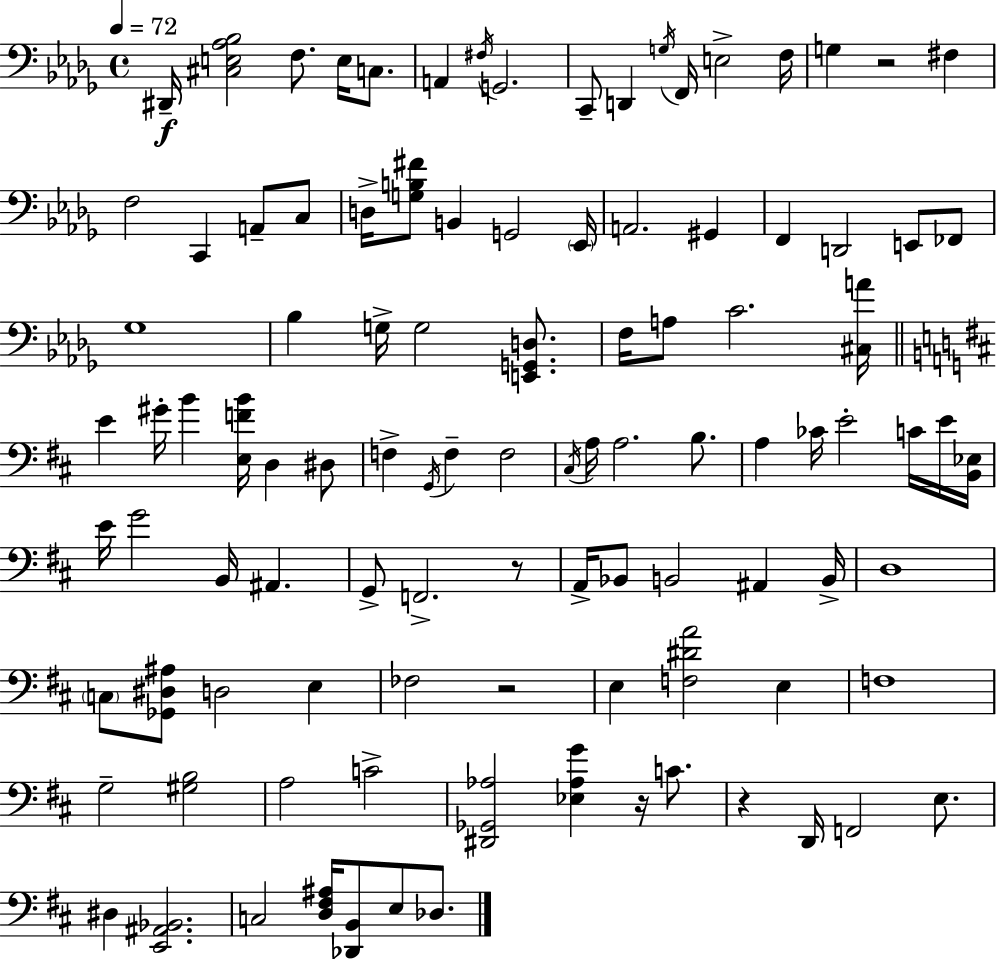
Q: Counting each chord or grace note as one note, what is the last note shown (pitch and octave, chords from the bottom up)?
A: Db3